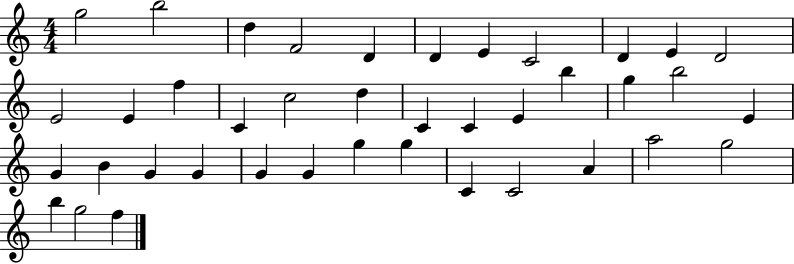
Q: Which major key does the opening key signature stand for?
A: C major